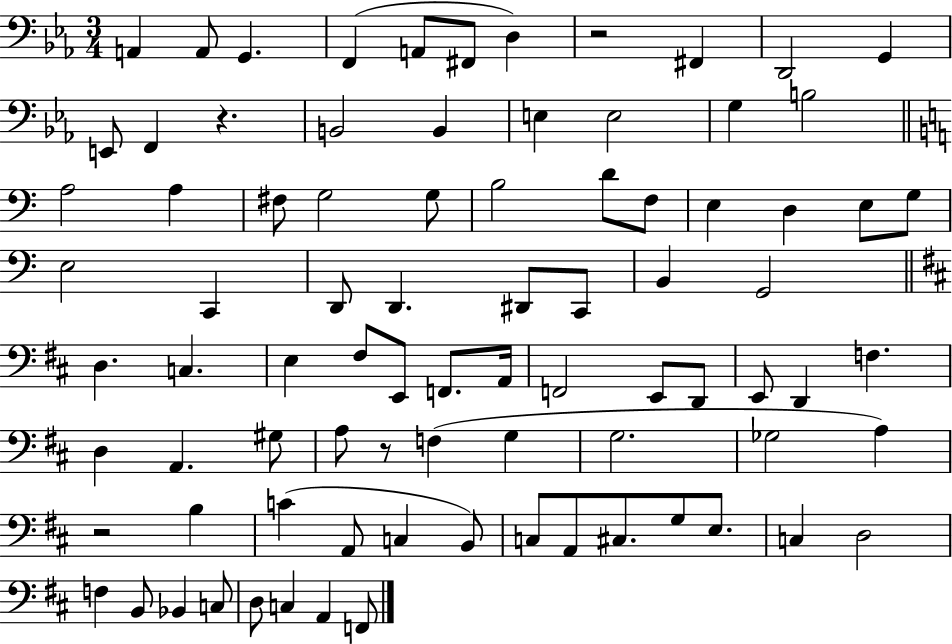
X:1
T:
M:3/4
L:1/8
K:Eb clef=bass
=A,,2 =A,, G,,3 | (F,,2 =A,, ^F,, D,2) | z4 ^F,,2 | D,,4 G,,2 |
=E,, F,,2 z3 | =B,,4 =B,,2 | =E,2 =E,4 | G,2 =B,4 ||
K:C clef=bass
A,4 A,2 | ^F, G,4 G, | B,4 D F, | E,2 D,2 E, G, |
E,4 C,,2 | D,, D,,3 ^D,, C,, | B,,2 G,,4 ||
K:Bm clef=bass
D,3 =C,3 | E,2 F, E,, =F,,3/2 A,,/2 | =F,,4 E,, D,, | E,, D,,2 =F,3 |
D,2 A,,3 ^G, | A, z (=F,2 G,2 | G,6 | _G,4 A,2) |
z4 B,2 | (=C2 A,, =C,2 B,,) | =C, A,, ^C,3/2 G, E,3/2 | =C,2 D,4 |
=F,2 B,, _B,,2 =C, | D, =C,2 A,,2 =F,, |]